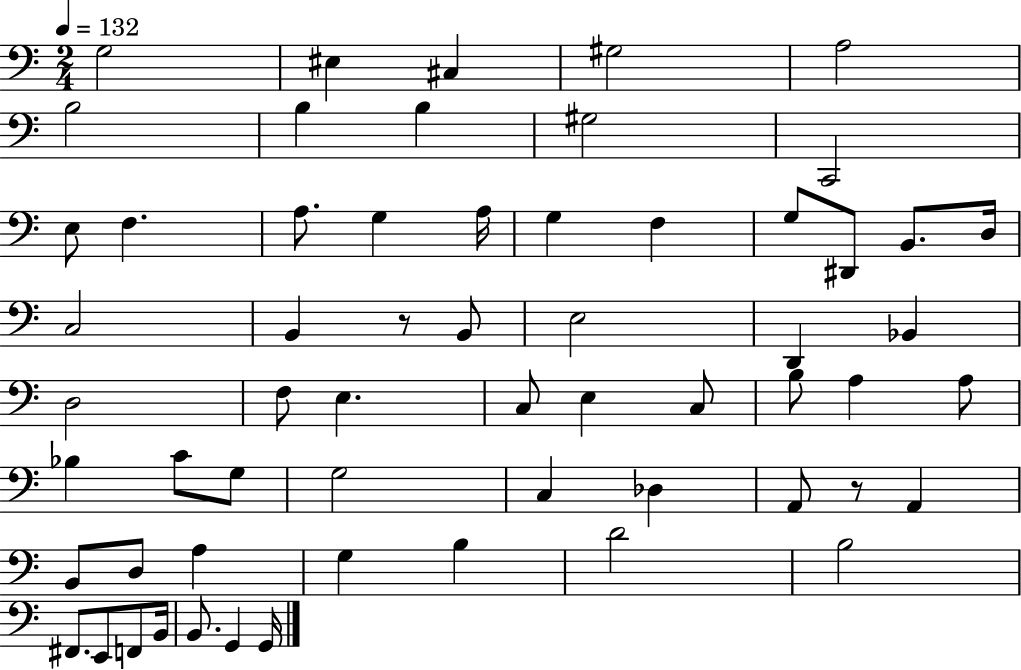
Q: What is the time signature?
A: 2/4